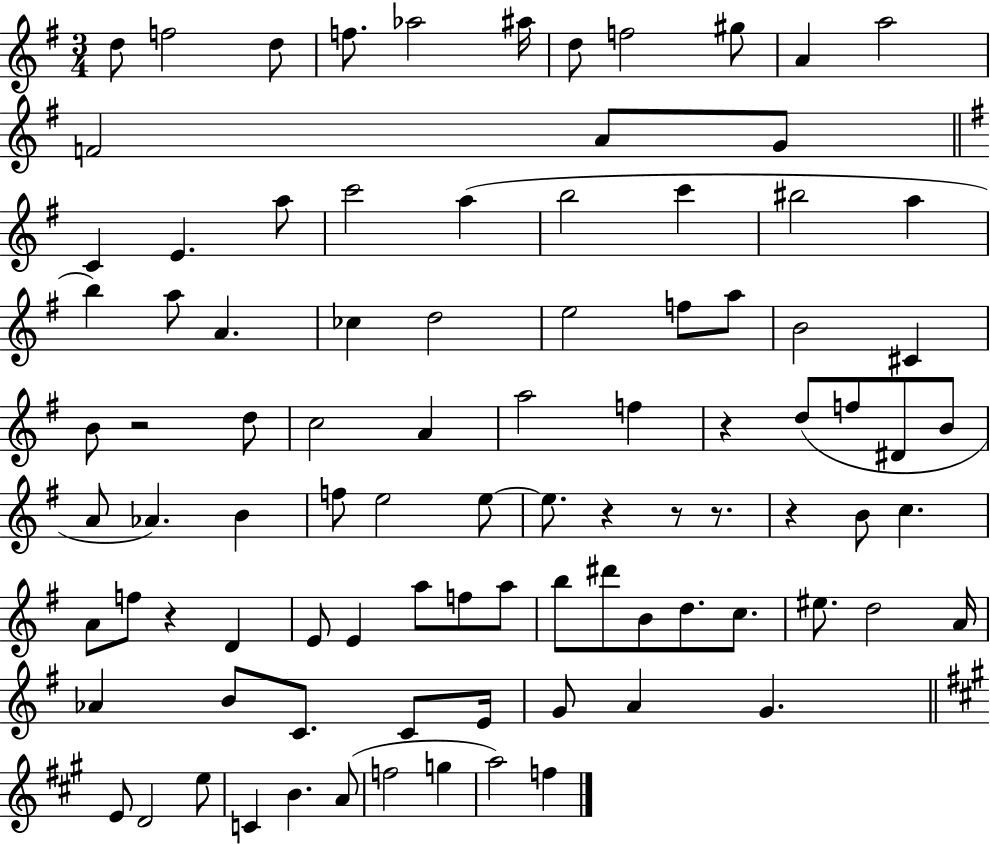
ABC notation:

X:1
T:
M:3/4
L:1/8
K:G
d =f4 d | =f3/2 _a4 ^a/2 | d =f4 ^g | A2 a4 |
=F4 A G ||
K:G
C2 E3 a | c'4 (a2 | b4 c'2 | ^b4 a2 |
b2) a A3 | _c2 d4 | e4 =f a | B4 ^C2 |
B z4 d | c4 A2 | a4 =f2 | z2 (d =f ^D B |
A _A3) B2 | =f e4 e- | e3/2 z2 z z3/2 | z2 B c3 |
A =f z2 D2 | E E2 a =f a | b ^d' B =d3/2 c3/2 | ^e3/2 d4 A/2 |
_A2 B C3/2 C E/2 | G A2 G3 ||
K:A
E D4 e | =C2 B3 (A | =f4 =g2 | a4) =f2 |]